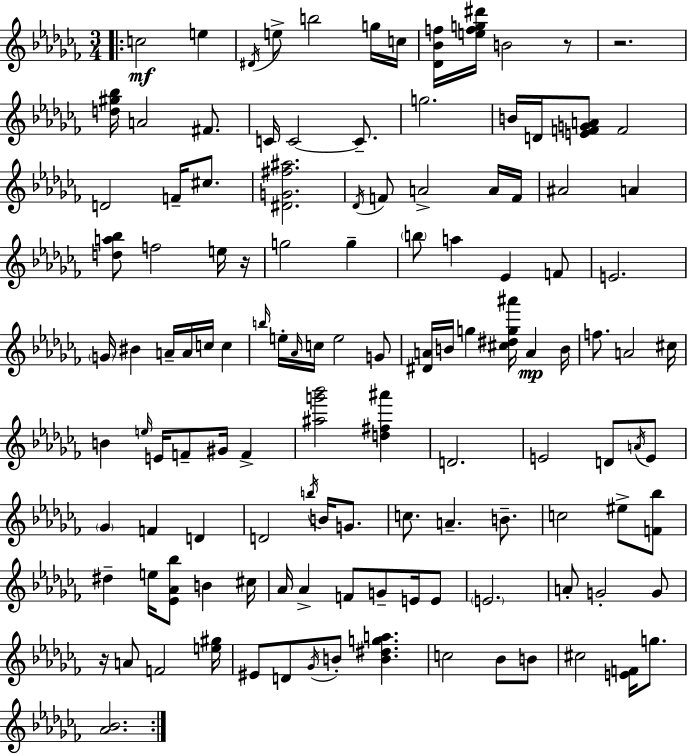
X:1
T:
M:3/4
L:1/8
K:Abm
|: !mf!=c4 =e2 | {/^D/2} !accent!=e =b4 =g/2 =c/2 | [DB=f]/2 [=e=f=g^d']/2 =B4 z | z6 |
[=d^gb]/2 =A4 ^F3/2 | =C/2 =C4- !tenuto!=C3/2 | =g6 | =B/2 =D/2 [=E=F=G=A] =F4 |
=D4 !tenuto!=F/2 ^c3/2 | [^D=G^f^a]6 | {/D/2} =F !accent!=A4 =A/2 =F/2 | ^A4 =A2 |
[=d=ab] =f4 =e/2 z/2 | =g4 !tenuto!=g2 | =b =a2 E2 =F | =E6 |
=G/2 ^B2 !tenuto!=A/2 =A/2 =c/2 =c2 | {=b/2} .=e/2 {A/2} =c/2 =e4 =G | [^D=A]/2 =B/2 =g2 [^c^d=g^a']/2 !mp!=A2 =B/2 | =f3/2 =A4 ^c/2 |
=B2 {=e/2} =E/2 !tenuto!=F ^G/2 !accent!=F2 | [^a=g'b']4 [=d^f^a']2 | =D6 | =E4 =D {/=A/2} =E |
G2 =F2 =D2 | =D4 {/=b/2} =B/2 =G3/2 | =c3/2 !tenuto!=A3 !tenuto!=B3/2 | =c4 !accent!^e [=Fb] |
!tenuto!^d2 =e/2 [_EAb] =B2 ^c/2 | A/2 !accent!A2 =F !tenuto!=G =E/2 =E | =E6 | .=A .=G4 =G |
z/2 =A =F4 [=e^g]/2 | ^E =D {/G/2} .=B [=B^d=g=a]3 | =c4 B =B | ^c4 [=E=F]/2 =g3/2 |
[AB]6 :|